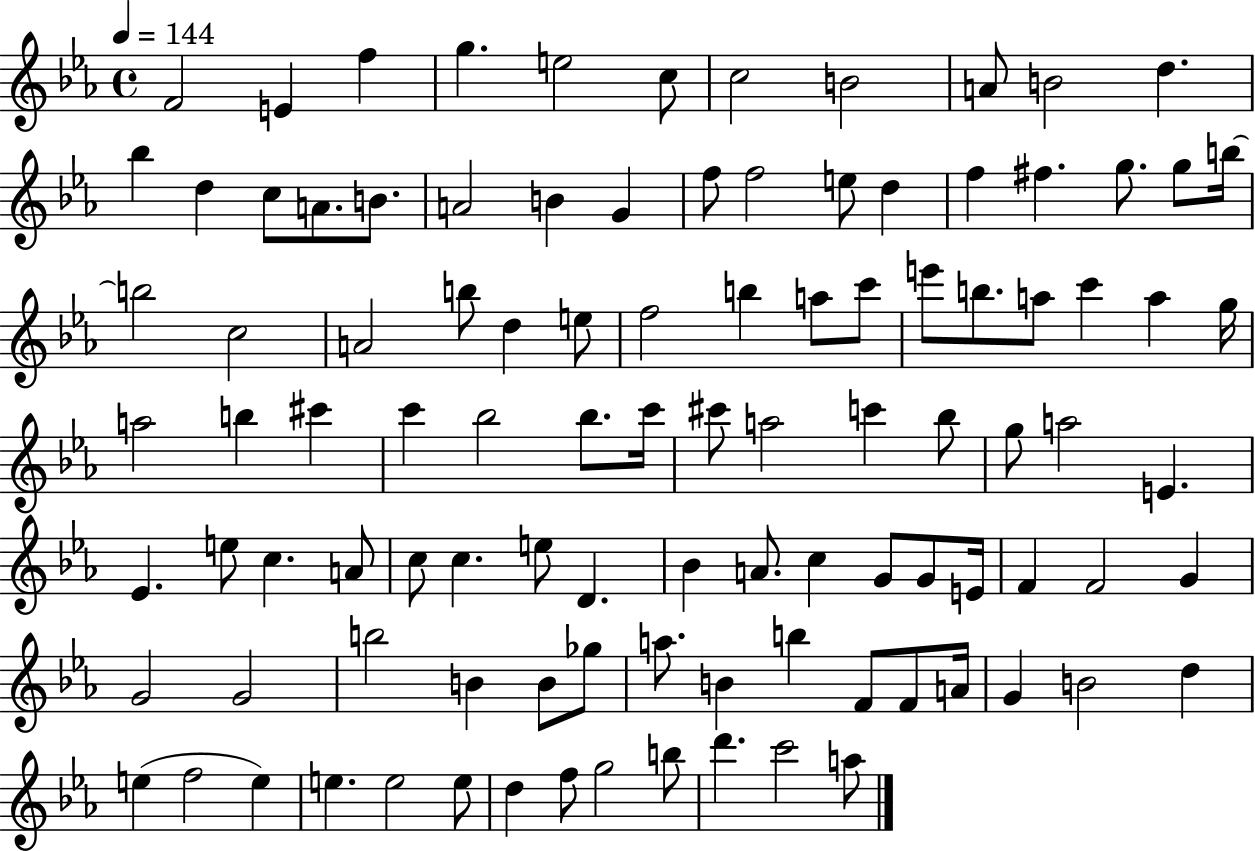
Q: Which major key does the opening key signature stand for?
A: Eb major